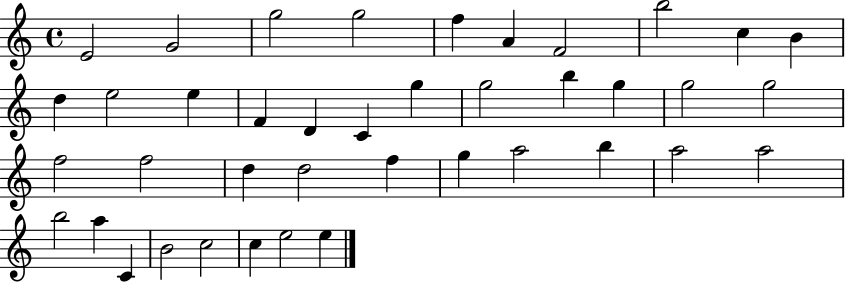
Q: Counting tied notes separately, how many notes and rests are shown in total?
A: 40